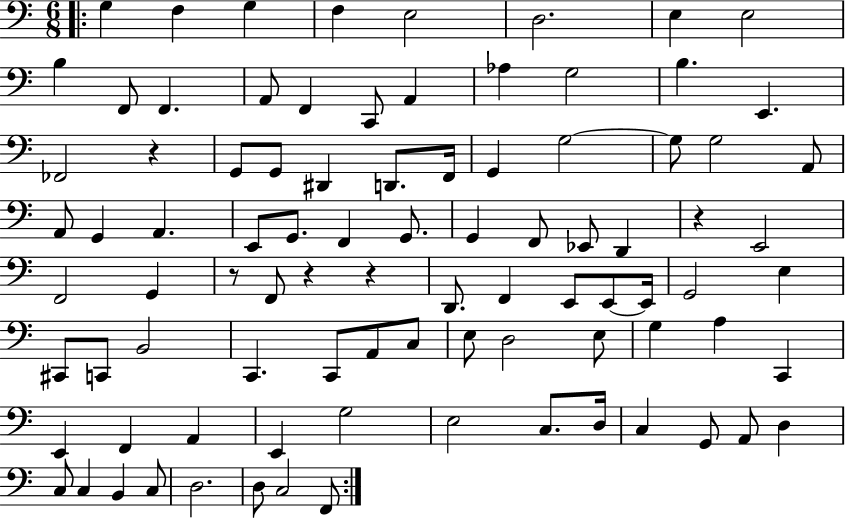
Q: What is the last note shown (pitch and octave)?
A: F2